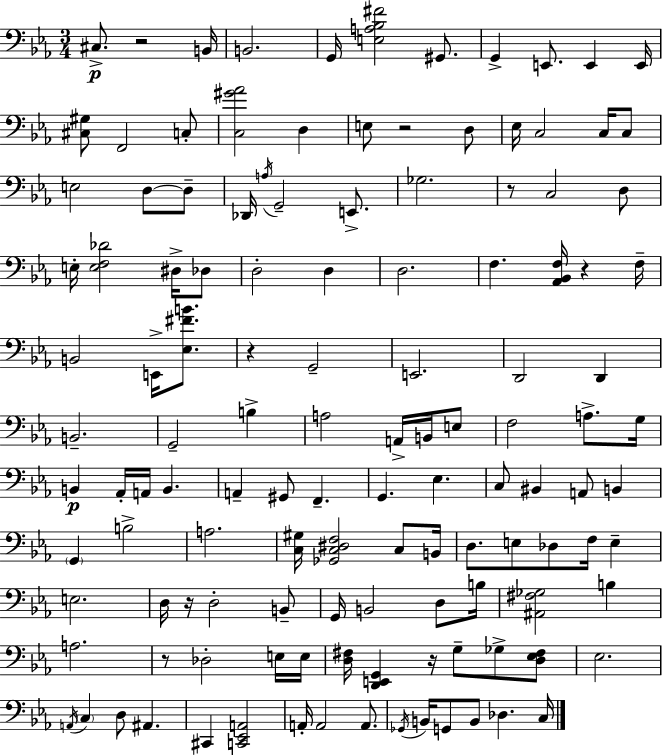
{
  \clef bass
  \numericTimeSignature
  \time 3/4
  \key c \minor
  cis8.->\p r2 b,16 | b,2. | g,16 <e a bes fis'>2 gis,8. | g,4-> e,8. e,4 e,16 | \break <cis gis>8 f,2 c8-. | <c gis' aes'>2 d4 | e8 r2 d8 | ees16 c2 c16 c8 | \break e2 d8~ d8-- | des,16 \acciaccatura { a16 } g,2-- e,8.-> | ges2. | r8 c2 d8 | \break e16-. <e f des'>2 dis16-> des8 | d2-. d4 | d2. | f4. <aes, bes, f>16 r4 f16-- | \break b,2 e,16-> <ees fis' b'>8. | r4 g,2-- | e,2. | d,2 d,4 | \break b,2.-- | g,2-- b4-> | a2 a,16-> b,16 e8 | f2 a8.-> g16 | \break b,4\p aes,16-. a,16 b,4. | a,4-- gis,8 f,4.-- | g,4. ees4. | c8 bis,4 a,8 b,4 | \break \parenthesize g,4 b2-> | a2. | <c gis>16 <ges, c dis f>2 c8 b,16 | d8. e8 des8 f16 e4-- | \break e2. | d16 r16 d2-. b,8-- | g,16 b,2 d8 b16 | <ais, fis ges>2 b4 | \break a2. | r8 des2-. e16 e16 | <d fis>16 <d, e, g,>4 r16 g8-- ges8-> <d ees fis>8 | ees2. | \break \acciaccatura { a,16 } \parenthesize c4 d8 ais,4. | cis,4 <c, ees, a,>2 | a,16-. a,2 a,8. | \acciaccatura { ges,16 } b,16 g,8 b,8 des4. c16 | \break \bar "|."
}